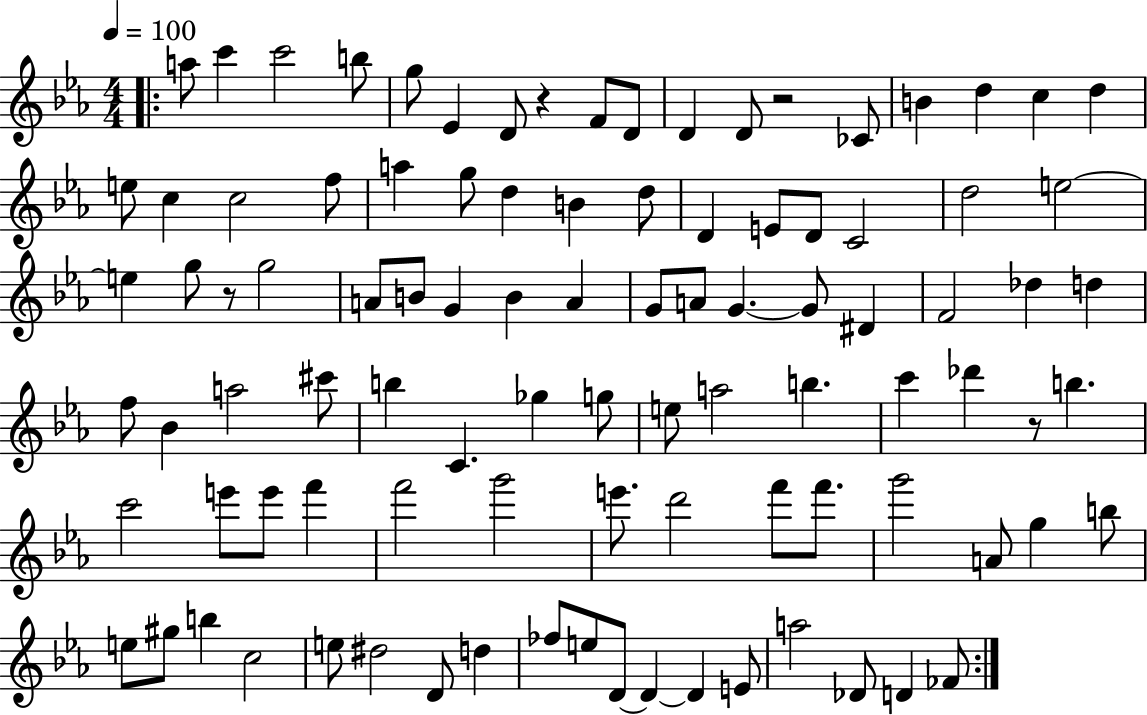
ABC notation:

X:1
T:
M:4/4
L:1/8
Q:1/4=100
K:Eb
|: =a c'2 c'4 =b | g E2 D z2 F D | D2 D z4 _C | =B2 d2 c2 d2 |
=e c2 c4 f | =a2 g d2 =B2 d | D2 =E D C4 | d4 =e4- |
=e2 g z g4 | =A =B G2 =B2 =A2 | G =A G3- G ^D2 | F4 _d2 =d2 |
f B2 =a4 ^c' | =b2 C3 _g2 =g | =e =a4 =b3 | c'2 _d'2 z =b3 |
c'4 =e' =e' f'2 | f'4 g'4 | =e'3/2 d'4 f' f'3/2 | g'4 =A g2 =b |
=e ^g =b2 c4 | =e ^d4 =D =d2 | _f =e D- D2- D2 =E | =a4 _D =D2 _F :|